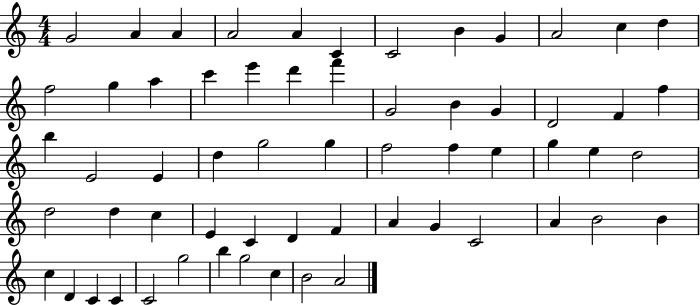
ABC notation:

X:1
T:
M:4/4
L:1/8
K:C
G4 A2 A2 | A4 A2 C2 | C4 B2 G2 | A4 c2 d2 |
f4 g2 a2 | c'2 e'2 d'2 f'2 | G4 B2 G2 | D4 F2 f2 |
b2 E4 E2 | d2 g4 g2 | f4 f2 e2 | g2 e2 d4 |
d4 d2 c2 | E2 C2 D2 F2 | A2 G2 C4 | A2 B4 B2 |
c2 D2 C2 C2 | C4 g4 | b2 g4 c2 | B4 A4 |]